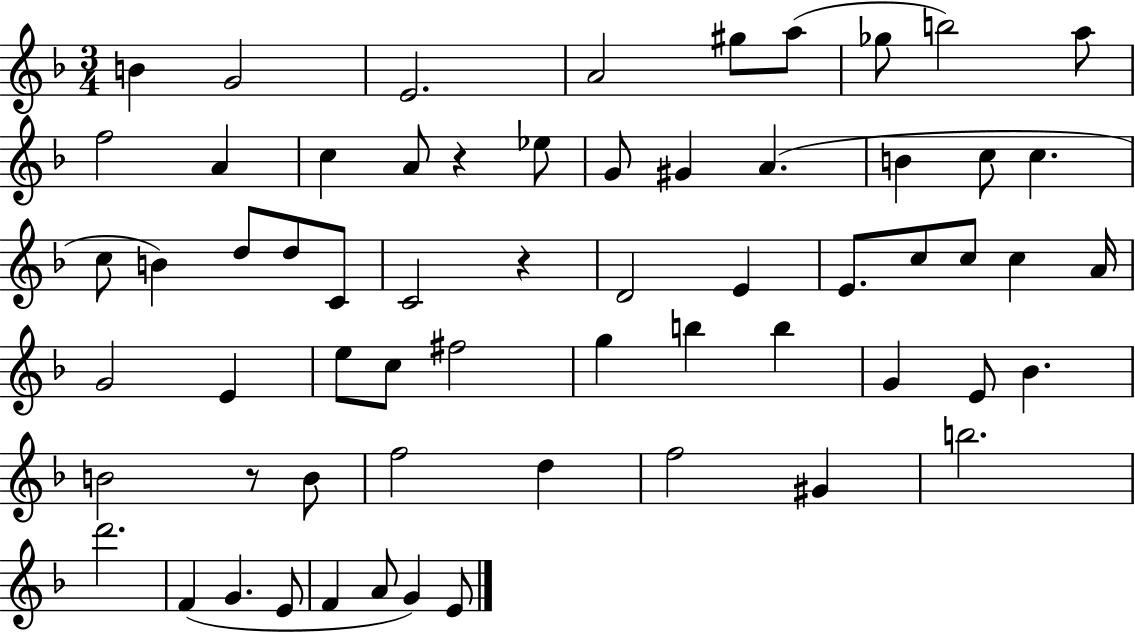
{
  \clef treble
  \numericTimeSignature
  \time 3/4
  \key f \major
  b'4 g'2 | e'2. | a'2 gis''8 a''8( | ges''8 b''2) a''8 | \break f''2 a'4 | c''4 a'8 r4 ees''8 | g'8 gis'4 a'4.( | b'4 c''8 c''4. | \break c''8 b'4) d''8 d''8 c'8 | c'2 r4 | d'2 e'4 | e'8. c''8 c''8 c''4 a'16 | \break g'2 e'4 | e''8 c''8 fis''2 | g''4 b''4 b''4 | g'4 e'8 bes'4. | \break b'2 r8 b'8 | f''2 d''4 | f''2 gis'4 | b''2. | \break d'''2. | f'4( g'4. e'8 | f'4 a'8 g'4) e'8 | \bar "|."
}